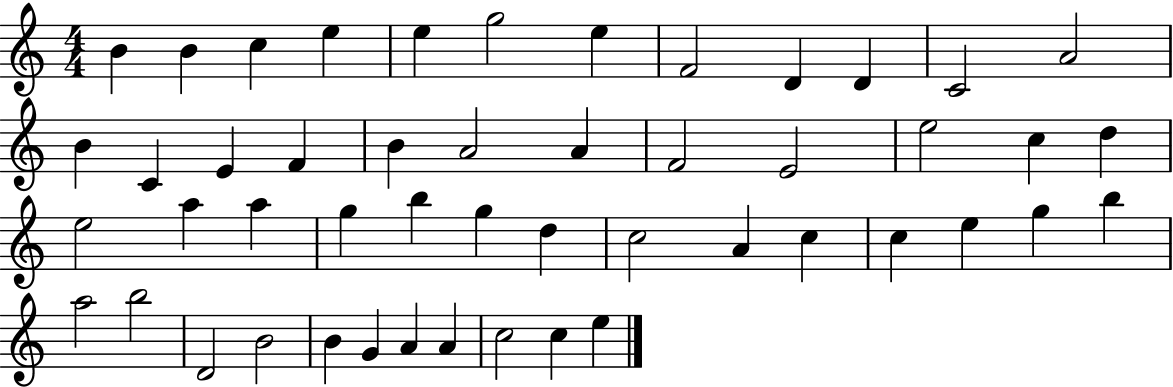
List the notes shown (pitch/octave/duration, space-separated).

B4/q B4/q C5/q E5/q E5/q G5/h E5/q F4/h D4/q D4/q C4/h A4/h B4/q C4/q E4/q F4/q B4/q A4/h A4/q F4/h E4/h E5/h C5/q D5/q E5/h A5/q A5/q G5/q B5/q G5/q D5/q C5/h A4/q C5/q C5/q E5/q G5/q B5/q A5/h B5/h D4/h B4/h B4/q G4/q A4/q A4/q C5/h C5/q E5/q